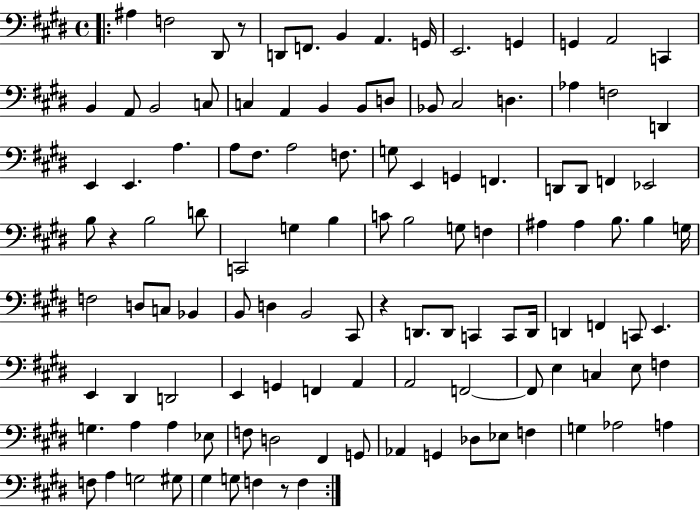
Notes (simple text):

A#3/q F3/h D#2/e R/e D2/e F2/e. B2/q A2/q. G2/s E2/h. G2/q G2/q A2/h C2/q B2/q A2/e B2/h C3/e C3/q A2/q B2/q B2/e D3/e Bb2/e C#3/h D3/q. Ab3/q F3/h D2/q E2/q E2/q. A3/q. A3/e F#3/e. A3/h F3/e. G3/e E2/q G2/q F2/q. D2/e D2/e F2/q Eb2/h B3/e R/q B3/h D4/e C2/h G3/q B3/q C4/e B3/h G3/e F3/q A#3/q A#3/q B3/e. B3/q G3/s F3/h D3/e C3/e Bb2/q B2/e D3/q B2/h C#2/e R/q D2/e. D2/e C2/q C2/e D2/s D2/q F2/q C2/e E2/q. E2/q D#2/q D2/h E2/q G2/q F2/q A2/q A2/h F2/h F2/e E3/q C3/q E3/e F3/q G3/q. A3/q A3/q Eb3/e F3/e D3/h F#2/q G2/e Ab2/q G2/q Db3/e Eb3/e F3/q G3/q Ab3/h A3/q F3/e A3/q G3/h G#3/e G#3/q G3/e F3/q R/e F3/q